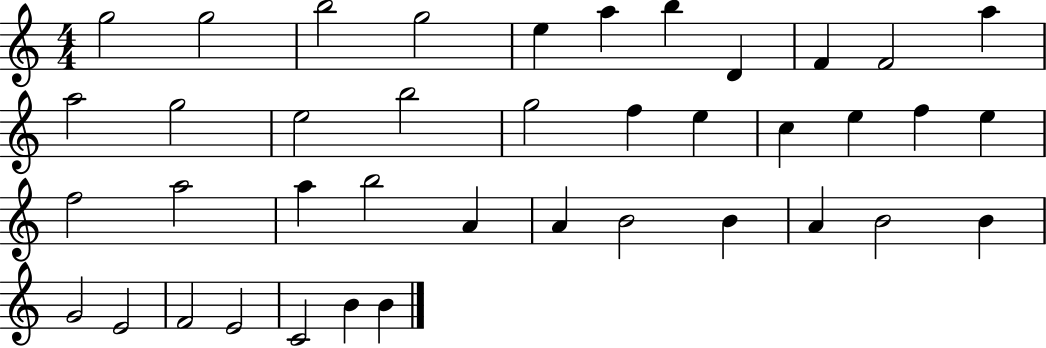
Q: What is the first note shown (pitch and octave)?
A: G5